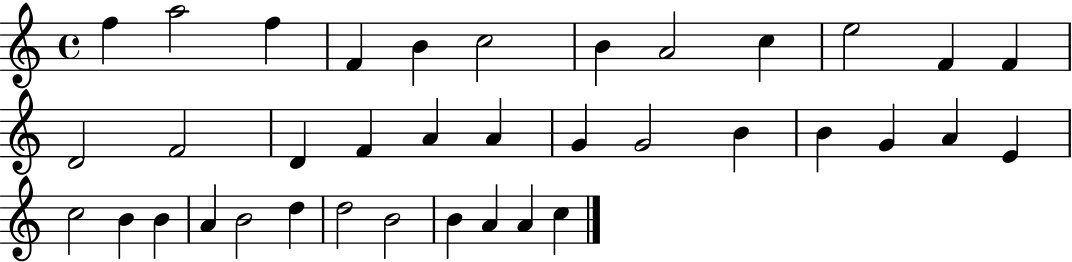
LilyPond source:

{
  \clef treble
  \time 4/4
  \defaultTimeSignature
  \key c \major
  f''4 a''2 f''4 | f'4 b'4 c''2 | b'4 a'2 c''4 | e''2 f'4 f'4 | \break d'2 f'2 | d'4 f'4 a'4 a'4 | g'4 g'2 b'4 | b'4 g'4 a'4 e'4 | \break c''2 b'4 b'4 | a'4 b'2 d''4 | d''2 b'2 | b'4 a'4 a'4 c''4 | \break \bar "|."
}